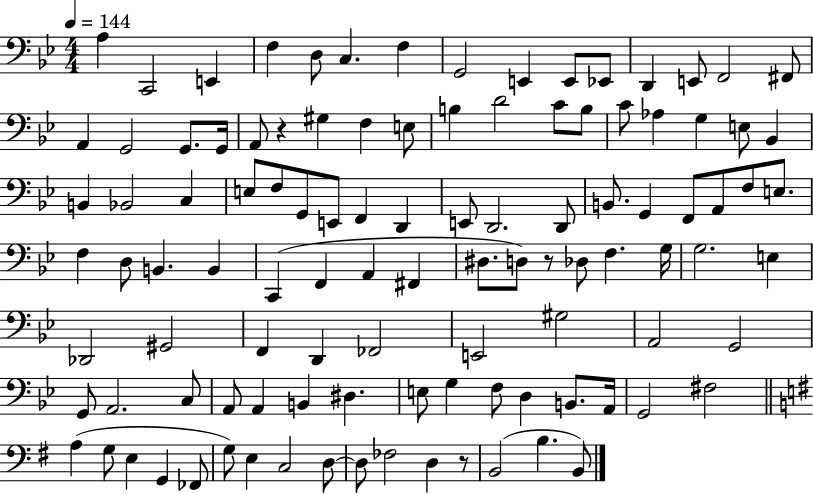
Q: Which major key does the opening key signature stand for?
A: Bb major